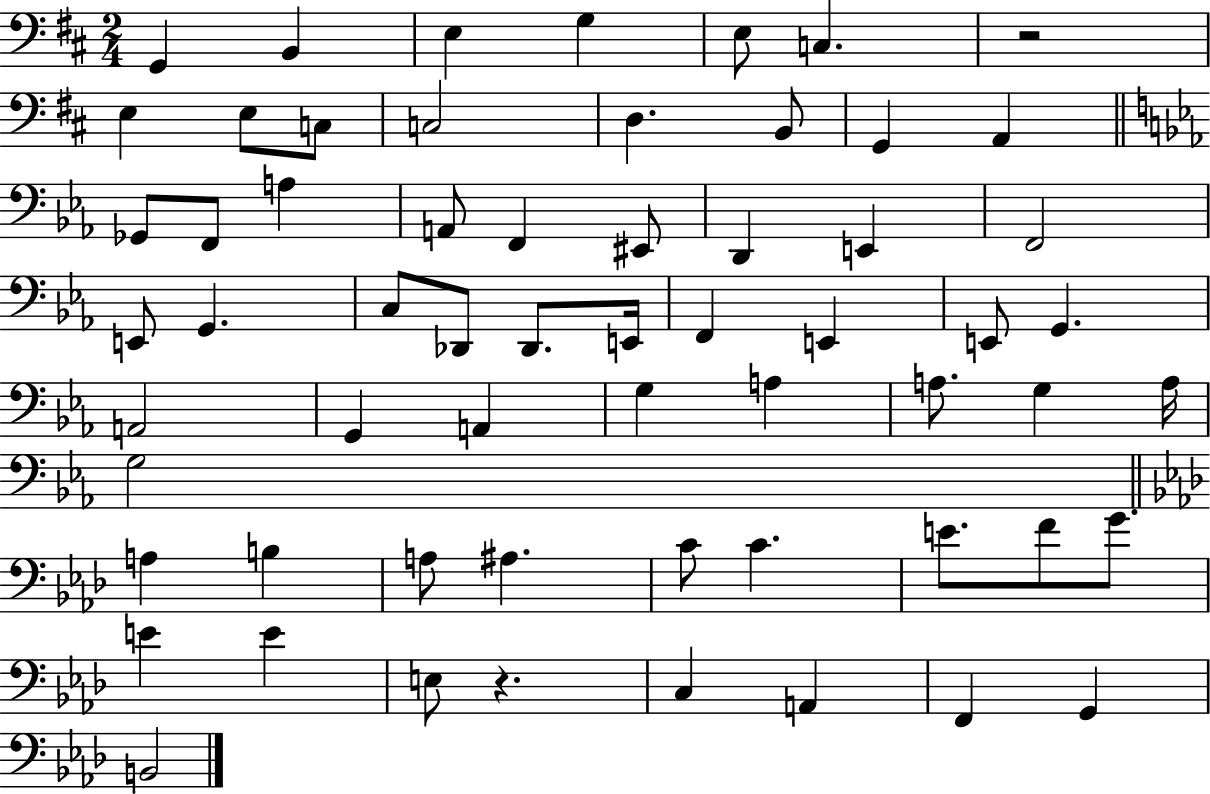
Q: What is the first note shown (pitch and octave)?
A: G2